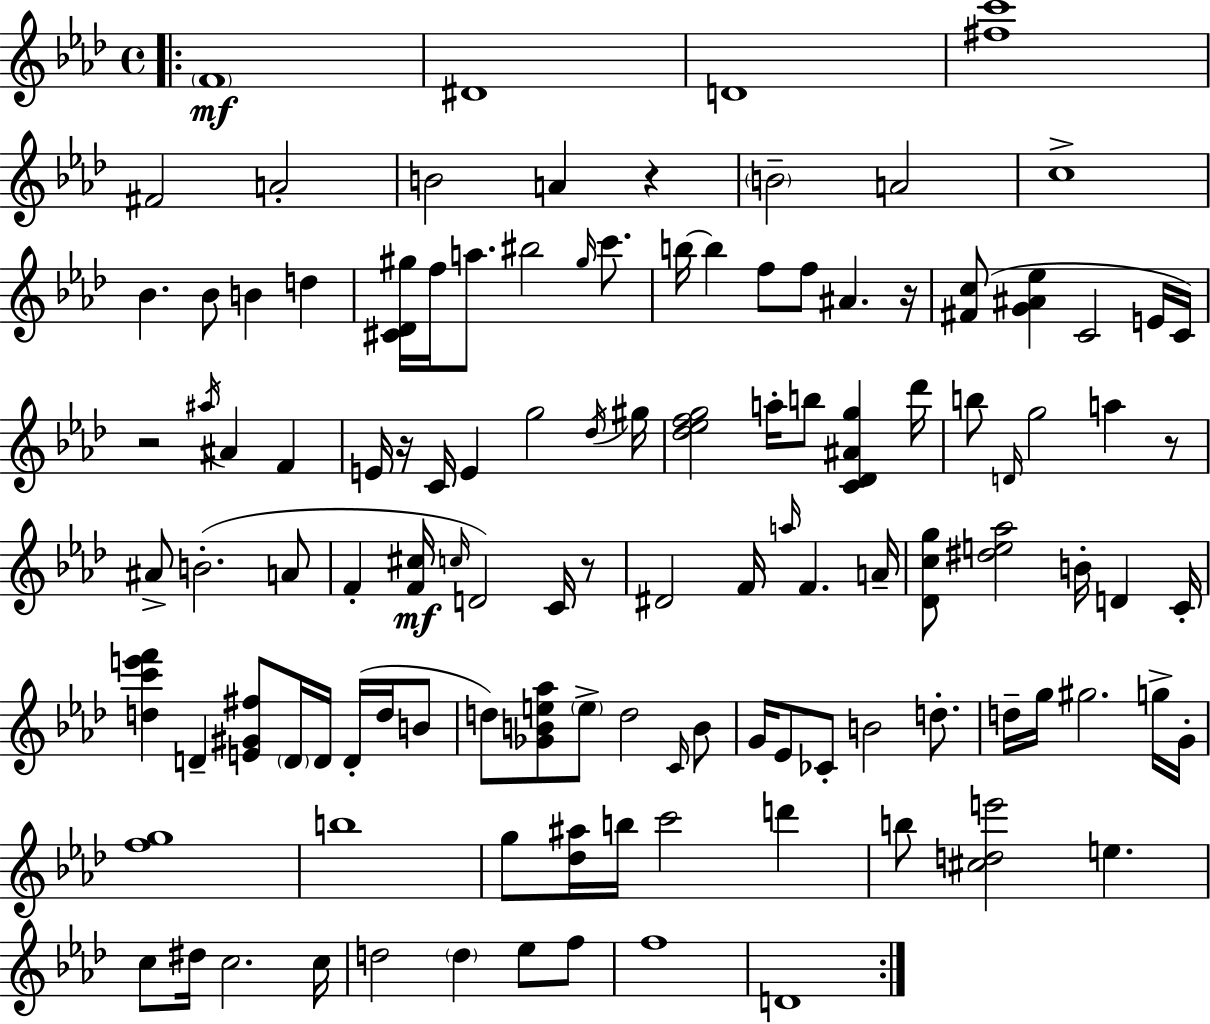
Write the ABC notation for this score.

X:1
T:
M:C
L:1/8
K:Fm
|: !mf!F8 | ^D8 | =D8 | [^fc']8 |
^F4 .=A4 | =B4 =A2 z2 | !tenuto!=B4 =A4 | !accent!c8 |
B3 B =B2 =d2 | [^CD^g]/2 f/2 =a3/2 ^b4 {^g/2} =c'3/2 | =b/2- =b2 f f ^A3 z/2 | ([^Fc] [G^Ae]2 C4 =E/2 C/2) |
z4 {/^a/2} ^A2 F2 | =E/2 z/2 C/2 =E2 g4 {/d/2} ^g/2 | [defg]4 .=a/2 =b [CD^Ag]2 d'/2 | =b {=D/2} g4 =a2 z |
!accent!^A (.=B6 =A | .F2 !mf![F^c]/2 {=c/2} =D4) =C/2 z | ^D4 F/2 {=a/2} F3 !tenuto!=A/2 | [Dcg] [^d=ea]4 .=B/2 =D2 .C/2 |
[=dc'=e'f']2 !tenuto!=D2 [=E^G^f] =D/2 =D/2 (.=D/2 =d/2 =B | =d) [_G=B=ea] !accent!=e =d4 {C/2} =B | G/2 E ._C =B4 .=d3/2 | !tenuto!=d/2 g/2 ^g6 !accent!=g/2 .=G/2 |
[fg]8 | =b8 | g [d^a]/2 =b/2 c'4 =d'2 | =b [^c=d=e']4 =e3 |
c ^d/2 c6 c/2 | =d4 =d2 e f | f8 | =D8 :|